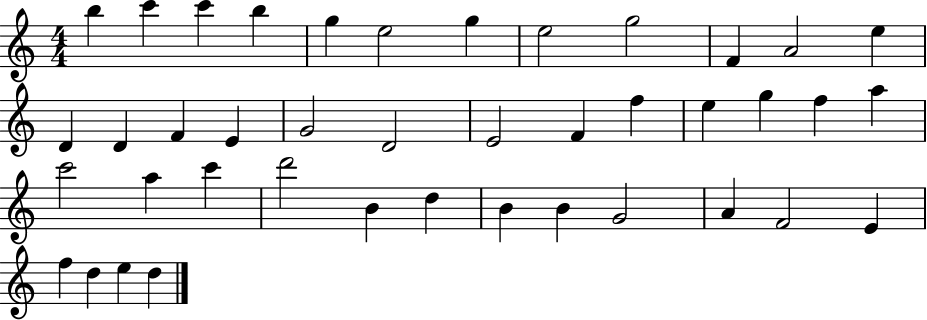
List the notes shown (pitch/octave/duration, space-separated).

B5/q C6/q C6/q B5/q G5/q E5/h G5/q E5/h G5/h F4/q A4/h E5/q D4/q D4/q F4/q E4/q G4/h D4/h E4/h F4/q F5/q E5/q G5/q F5/q A5/q C6/h A5/q C6/q D6/h B4/q D5/q B4/q B4/q G4/h A4/q F4/h E4/q F5/q D5/q E5/q D5/q